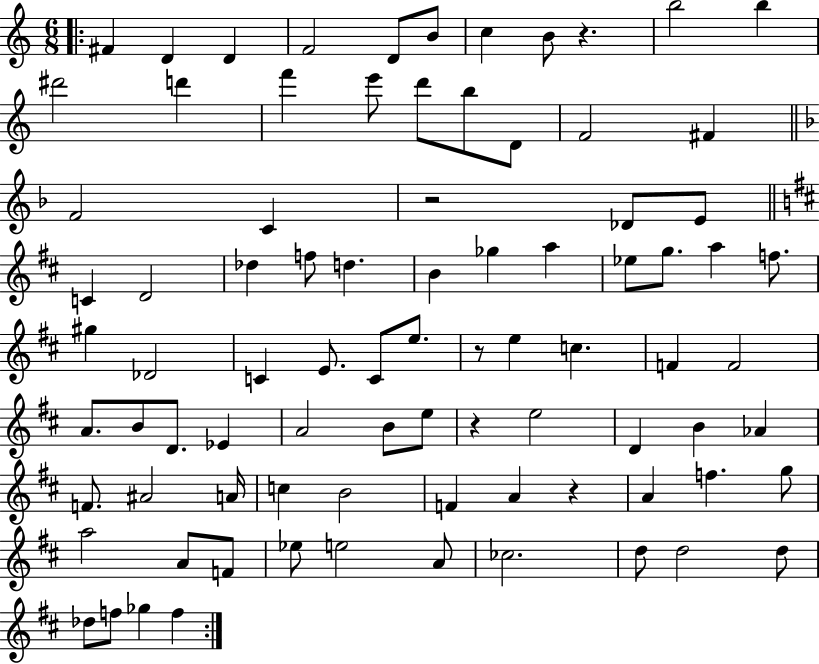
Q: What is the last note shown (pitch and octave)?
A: F5